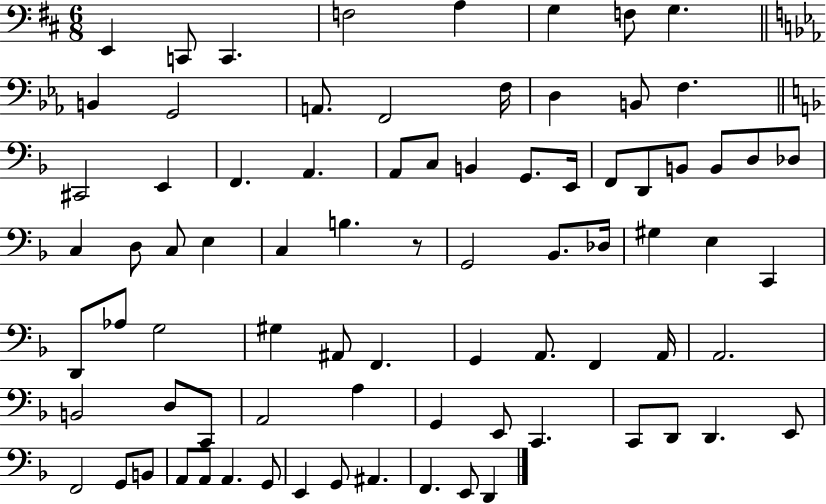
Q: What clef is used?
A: bass